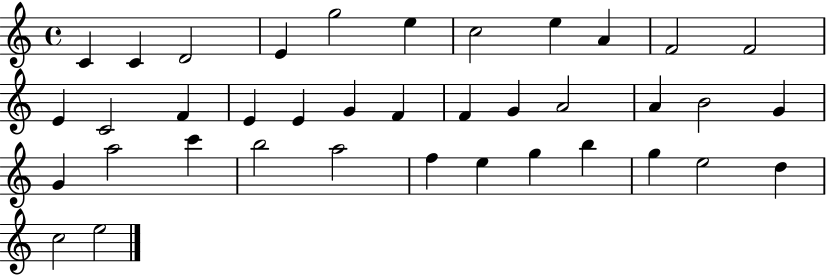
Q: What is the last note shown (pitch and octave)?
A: E5